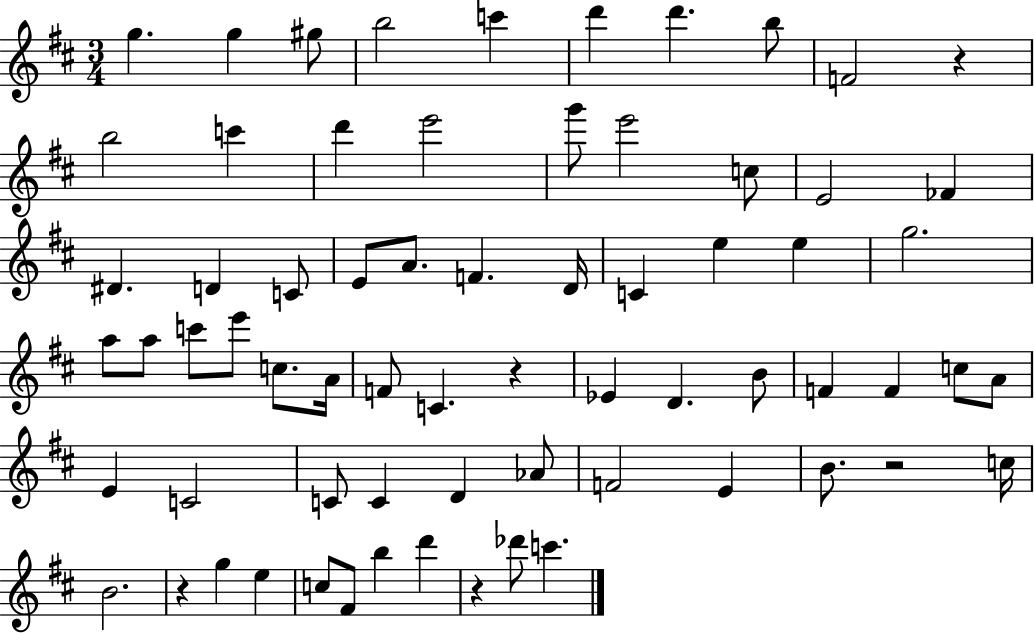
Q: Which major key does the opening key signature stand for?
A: D major